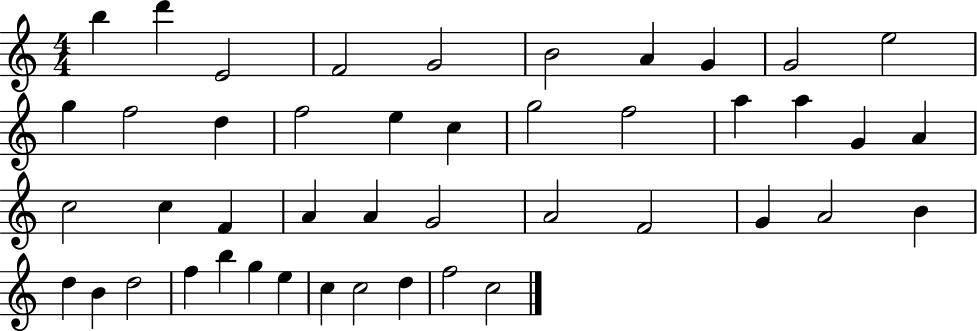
B5/q D6/q E4/h F4/h G4/h B4/h A4/q G4/q G4/h E5/h G5/q F5/h D5/q F5/h E5/q C5/q G5/h F5/h A5/q A5/q G4/q A4/q C5/h C5/q F4/q A4/q A4/q G4/h A4/h F4/h G4/q A4/h B4/q D5/q B4/q D5/h F5/q B5/q G5/q E5/q C5/q C5/h D5/q F5/h C5/h